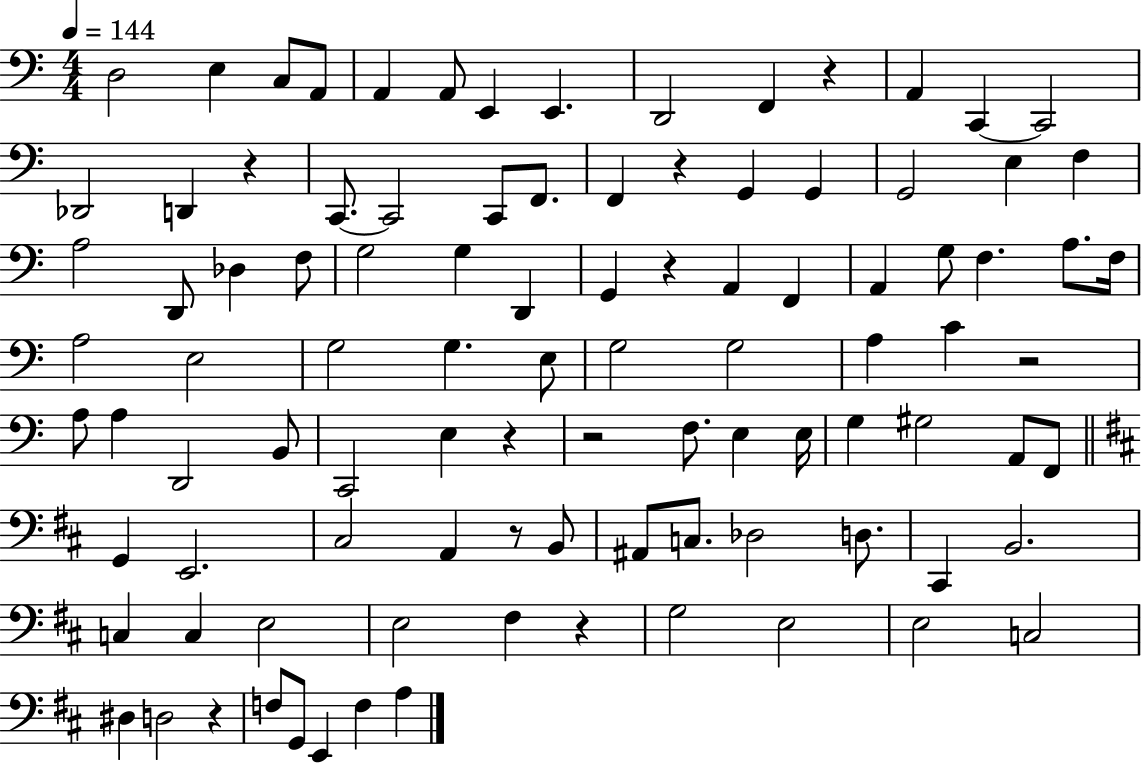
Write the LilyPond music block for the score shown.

{
  \clef bass
  \numericTimeSignature
  \time 4/4
  \key c \major
  \tempo 4 = 144
  d2 e4 c8 a,8 | a,4 a,8 e,4 e,4. | d,2 f,4 r4 | a,4 c,4~ c,2 | \break des,2 d,4 r4 | c,8.~ c,2 c,8 f,8. | f,4 r4 g,4 g,4 | g,2 e4 f4 | \break a2 d,8 des4 f8 | g2 g4 d,4 | g,4 r4 a,4 f,4 | a,4 g8 f4. a8. f16 | \break a2 e2 | g2 g4. e8 | g2 g2 | a4 c'4 r2 | \break a8 a4 d,2 b,8 | c,2 e4 r4 | r2 f8. e4 e16 | g4 gis2 a,8 f,8 | \break \bar "||" \break \key d \major g,4 e,2. | cis2 a,4 r8 b,8 | ais,8 c8. des2 d8. | cis,4 b,2. | \break c4 c4 e2 | e2 fis4 r4 | g2 e2 | e2 c2 | \break dis4 d2 r4 | f8 g,8 e,4 f4 a4 | \bar "|."
}